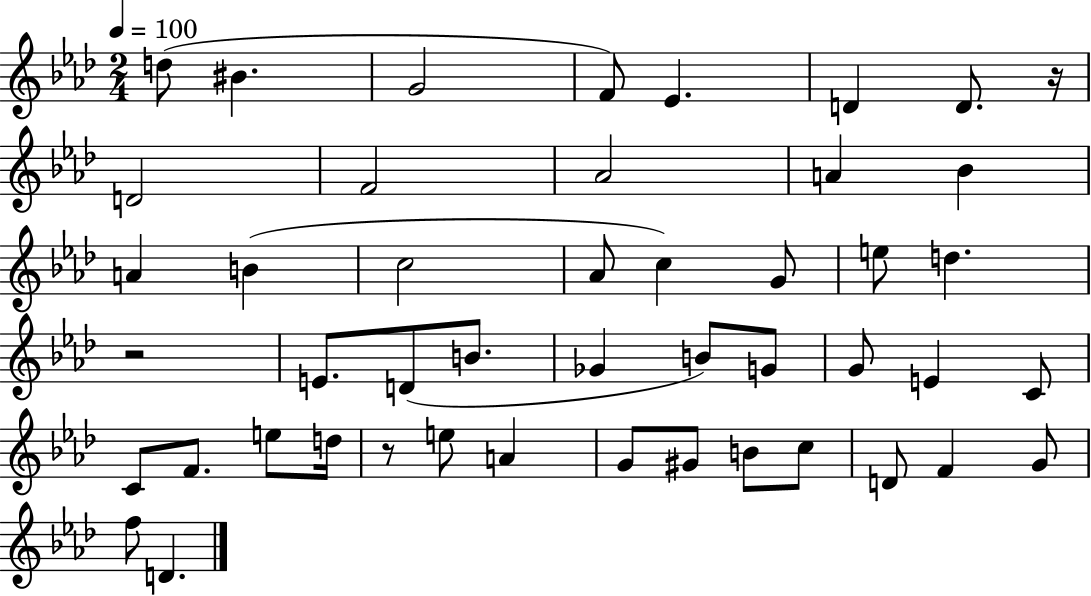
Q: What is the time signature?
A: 2/4